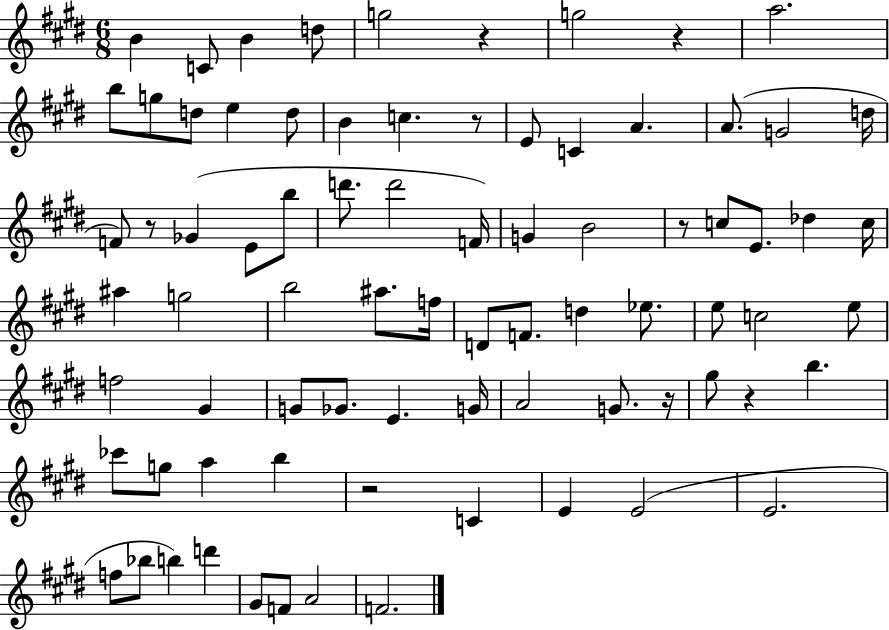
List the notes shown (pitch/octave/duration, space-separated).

B4/q C4/e B4/q D5/e G5/h R/q G5/h R/q A5/h. B5/e G5/e D5/e E5/q D5/e B4/q C5/q. R/e E4/e C4/q A4/q. A4/e. G4/h D5/s F4/e R/e Gb4/q E4/e B5/e D6/e. D6/h F4/s G4/q B4/h R/e C5/e E4/e. Db5/q C5/s A#5/q G5/h B5/h A#5/e. F5/s D4/e F4/e. D5/q Eb5/e. E5/e C5/h E5/e F5/h G#4/q G4/e Gb4/e. E4/q. G4/s A4/h G4/e. R/s G#5/e R/q B5/q. Cb6/e G5/e A5/q B5/q R/h C4/q E4/q E4/h E4/h. F5/e Bb5/e B5/q D6/q G#4/e F4/e A4/h F4/h.